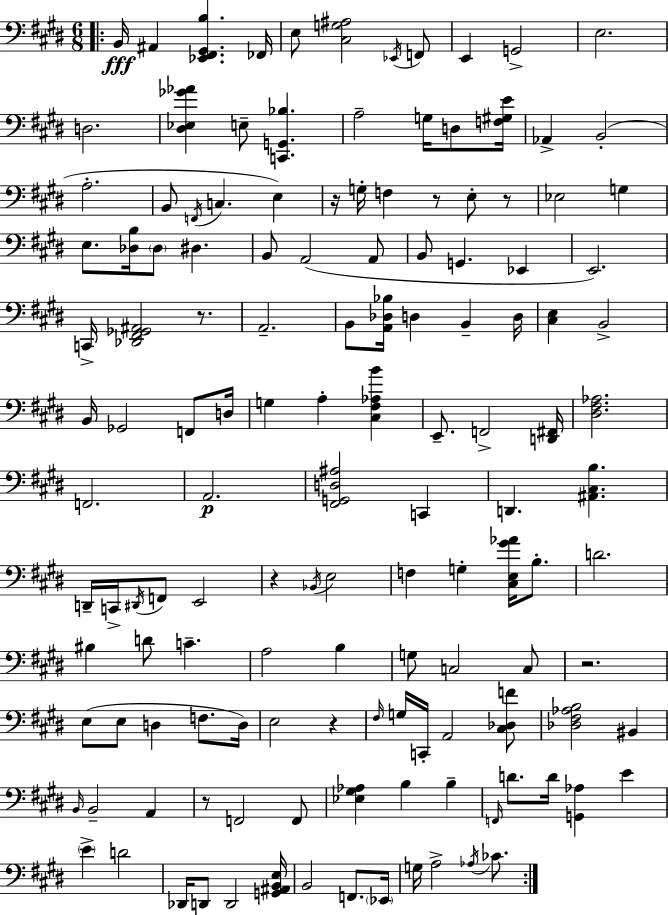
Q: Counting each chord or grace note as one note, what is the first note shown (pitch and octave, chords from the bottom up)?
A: B2